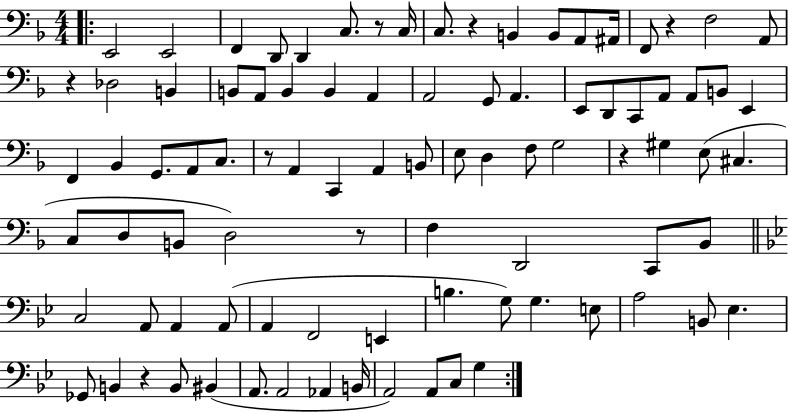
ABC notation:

X:1
T:
M:4/4
L:1/8
K:F clef=bass
|: E,,4 E,,4 | F,,2 D,, D,,2 C,3/2 z C,/2 | C,3/2 z2 =B,,2 =B,, A,, ^A,,/2 | F,, z2 F,4 A,, |
z2 _D,4 =B,,2 | =B,, A,, =B,,2 =B,,2 A,,2 | A,,4 G,, A,,3 | E,, D,, C,, A,, A,, =B,, E,,2 |
F,,2 B,,2 G,,3/2 A,, C,3/2 | z A,,2 C,,2 A,,2 =B,, | E, D,2 F, G,4 | z2 ^G,2 (E, ^C,3 |
C, D, =B,, D,4) z | F,2 D,,4 C,, B,, ||
K:Bb clef=bass
C,4 A,, A,,2 (A,, | A,,2 F,,4 =E,,2 | =B,3 G,) G,3 =E, | A,4 =B,, E,3 |
_G,, =B,,2 z2 =B,, (^B,,2 | A,,3/2 A,,4 _A,,2 =B,,/2 | A,,4) A,, C, G,2 :|